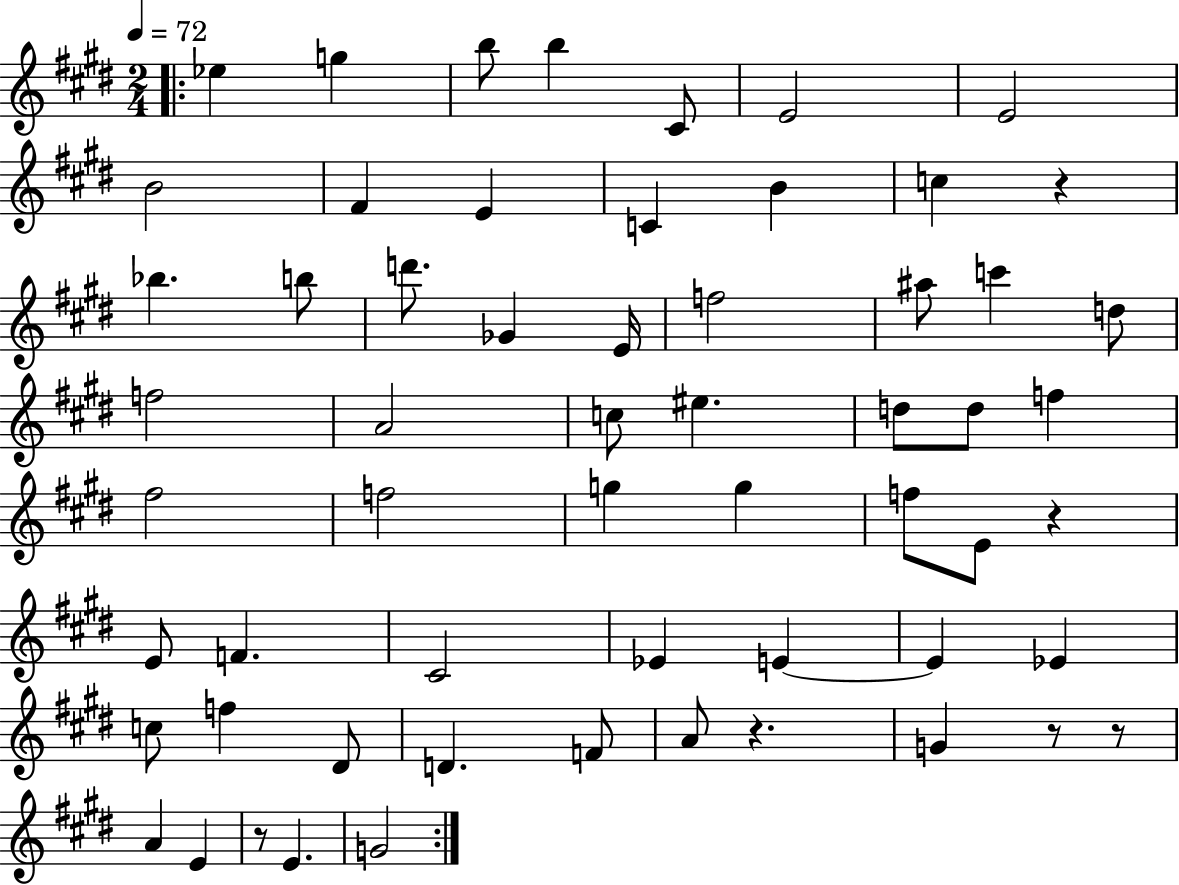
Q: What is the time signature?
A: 2/4